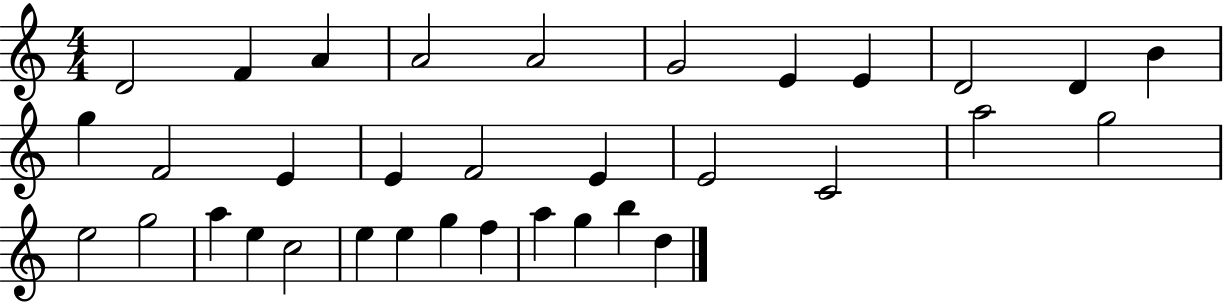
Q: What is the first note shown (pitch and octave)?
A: D4